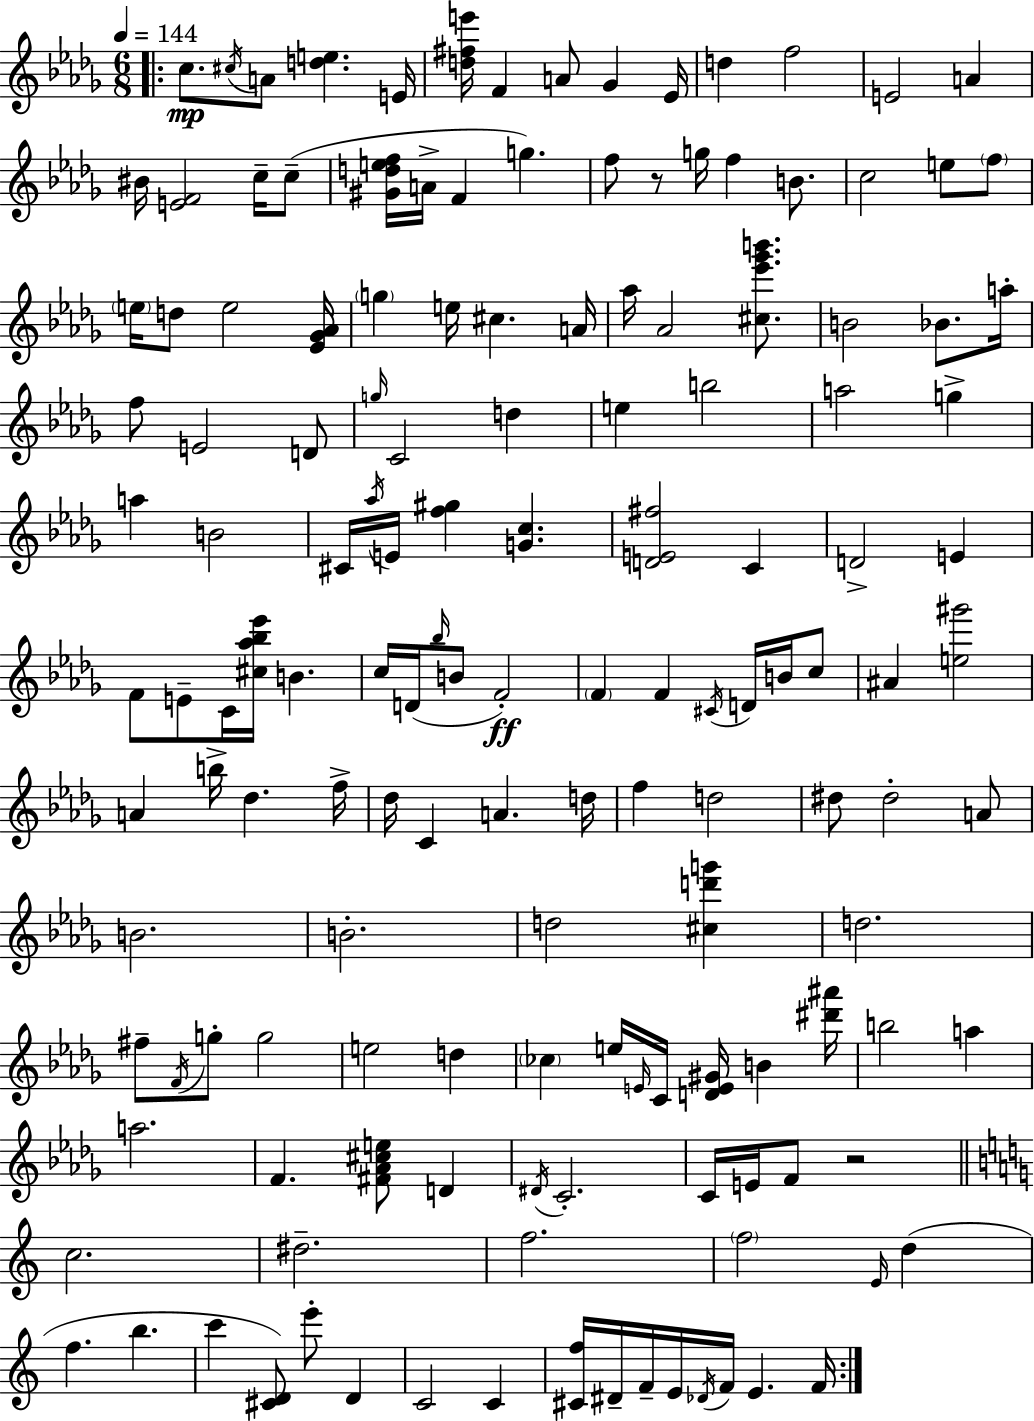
{
  \clef treble
  \numericTimeSignature
  \time 6/8
  \key bes \minor
  \tempo 4 = 144
  \repeat volta 2 { \bar ".|:" c''8.\mp \acciaccatura { cis''16 } a'8 <d'' e''>4. e'16 | <d'' fis'' e'''>16 f'4 a'8 ges'4 ees'16 | d''4 f''2 | e'2 a'4 | \break bis'16 <e' f'>2 c''16-- c''8--( | <gis' d'' e'' f''>16 a'16-> f'4 g''4.) | f''8 r8 g''16 f''4 b'8. | c''2 e''8 \parenthesize f''8 | \break \parenthesize e''16 d''8 e''2 <ees' ges' aes'>16 | \parenthesize g''4 e''16 cis''4. a'16 | aes''16 aes'2 <cis'' ees''' ges''' b'''>8. | b'2 bes'8. a''16-. | \break f''8 e'2 d'8 | \grace { g''16 } c'2 d''4 | e''4 b''2 | a''2 g''4-> | \break a''4 b'2 | cis'16 \acciaccatura { aes''16 } e'16 <f'' gis''>4 <g' c''>4. | <d' e' fis''>2 c'4 | d'2-> e'4 | \break f'8 e'8-- c'16 <cis'' aes'' bes'' ees'''>16 b'4. | c''16 d'16( \grace { bes''16 } b'8 f'2-.\ff) | \parenthesize f'4 f'4 \acciaccatura { cis'16 } d'16 b'16 c''8 | ais'4 <e'' gis'''>2 | \break a'4 b''16-> des''4. f''16-> | des''16 c'4 a'4. d''16 | f''4 d''2 | dis''8 dis''2-. a'8 | \break b'2. | b'2.-. | d''2 <cis'' d''' g'''>4 | d''2. | \break fis''8-- \acciaccatura { f'16 } g''8-. g''2 | e''2 d''4 | \parenthesize ces''4 e''16 \grace { e'16 } c'16 <d' e' gis'>16 b'4 <dis''' ais'''>16 | b''2 a''4 | \break a''2. | f'4. <fis' aes' cis'' e''>8 d'4 | \acciaccatura { dis'16 } c'2.-. | c'16 e'16 f'8 r2 | \break \bar "||" \break \key c \major c''2. | dis''2.-- | f''2. | \parenthesize f''2 \grace { e'16 } d''4( | \break f''4. b''4. | c'''4 <cis' d'>8) e'''8-. d'4 | c'2 c'4 | <cis' f''>16 dis'16-- f'16-- e'16 \acciaccatura { des'16 } f'16 e'4. f'16 | \break }
}